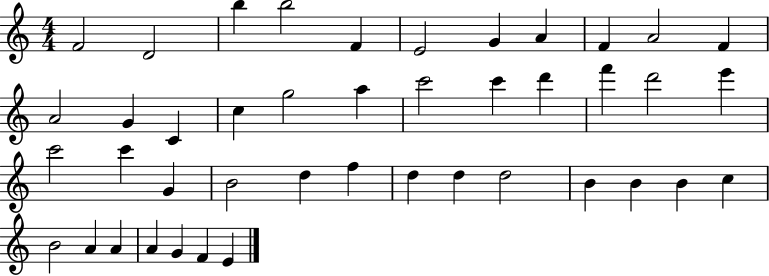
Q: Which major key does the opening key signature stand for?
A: C major